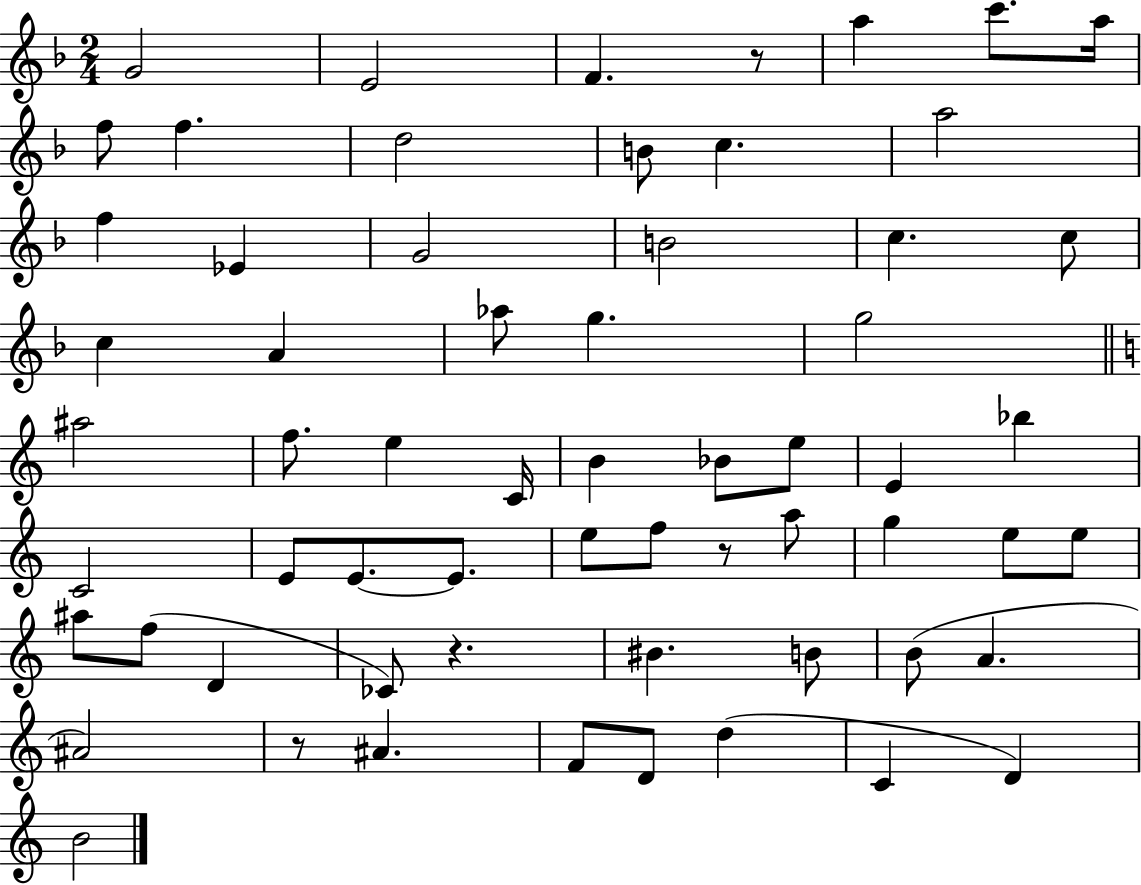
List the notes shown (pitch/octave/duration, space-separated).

G4/h E4/h F4/q. R/e A5/q C6/e. A5/s F5/e F5/q. D5/h B4/e C5/q. A5/h F5/q Eb4/q G4/h B4/h C5/q. C5/e C5/q A4/q Ab5/e G5/q. G5/h A#5/h F5/e. E5/q C4/s B4/q Bb4/e E5/e E4/q Bb5/q C4/h E4/e E4/e. E4/e. E5/e F5/e R/e A5/e G5/q E5/e E5/e A#5/e F5/e D4/q Cb4/e R/q. B#4/q. B4/e B4/e A4/q. A#4/h R/e A#4/q. F4/e D4/e D5/q C4/q D4/q B4/h